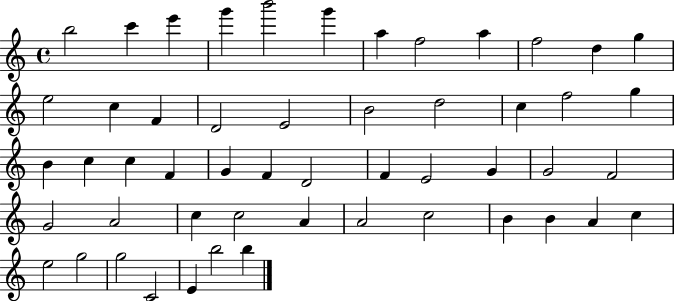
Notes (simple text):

B5/h C6/q E6/q G6/q B6/h G6/q A5/q F5/h A5/q F5/h D5/q G5/q E5/h C5/q F4/q D4/h E4/h B4/h D5/h C5/q F5/h G5/q B4/q C5/q C5/q F4/q G4/q F4/q D4/h F4/q E4/h G4/q G4/h F4/h G4/h A4/h C5/q C5/h A4/q A4/h C5/h B4/q B4/q A4/q C5/q E5/h G5/h G5/h C4/h E4/q B5/h B5/q